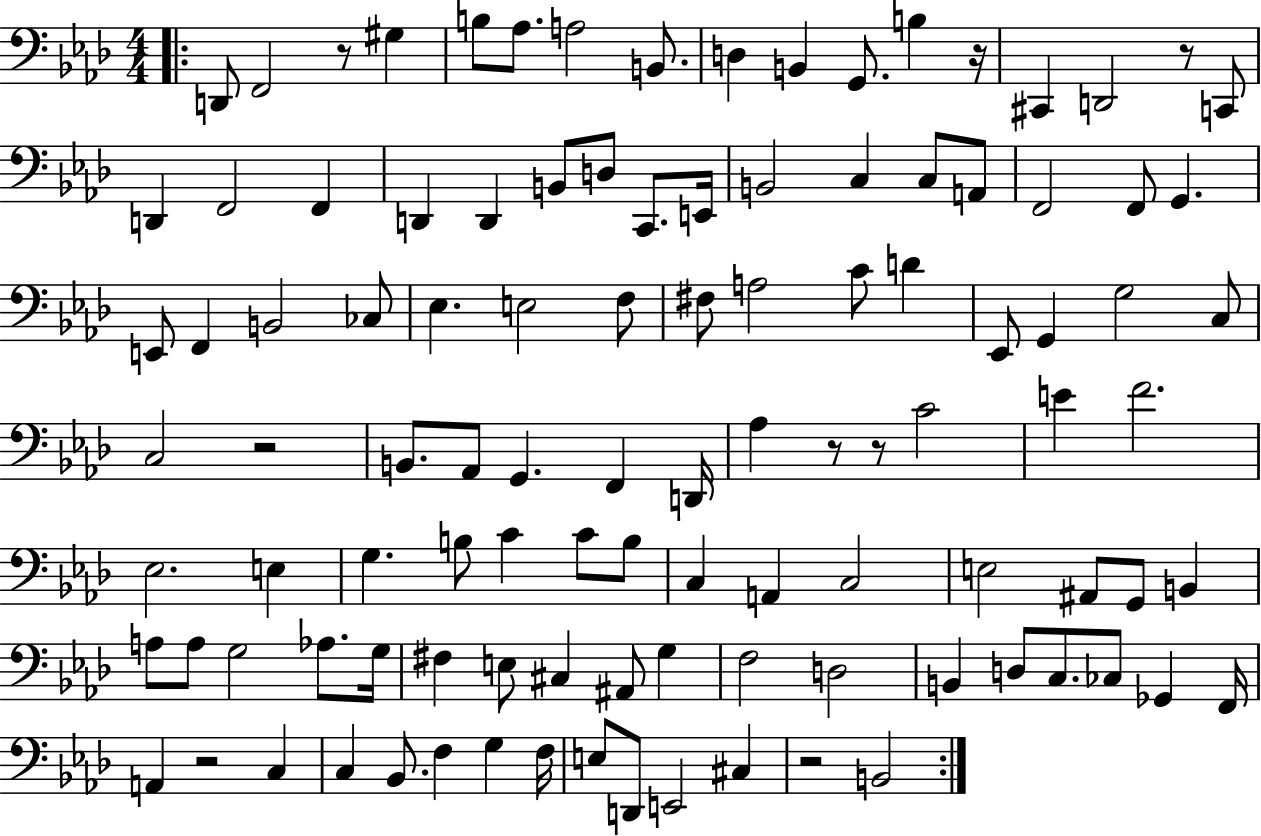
X:1
T:
M:4/4
L:1/8
K:Ab clef=bass
|: =D,, F,,4 z ^G,2 | =B, A,3/2 =A,4 =B,,3/2 | =D,2 =B,,2 G,,3/2 =B,2 z/2 | ^C,,2 =D,,4 z =C,, |
=D,,2 F,,4 F,,2 | =D,,2 =D,,2 =B,, =D, C,,3/2 =E,,/2 | =B,,4 C,2 C, =A,, | F,,4 F,, G,,3 |
=E,, F,,2 =B,,4 _C, | E,3 =E,4 F, | ^F, =A,4 C =D2 | E,, G,,2 G,4 C, |
C,4 z4 | =B,,3/2 A,, G,,3 F,,2 =D,,/2 | A,2 z z C4 | =E2 F6 |
E,6 =E,2 | G,3 =B, C2 C =B, | C,2 =A,,2 C,4 | =E,4 ^A,, G,, =B,,2 |
=A, =A, G,4 _A,3/2 G,/2 | ^F,2 =E, ^C,2 ^A,, G,2 | F,4 =D,4 | =B,,2 =D, C,3/2 _C, _G,,2 F,,/2 |
=A,,2 z4 C,2 | C,2 B,,3/2 F,2 G,2 F,/2 | =E, =D,, =E,,4 ^C,2 | z4 =B,,4 :|